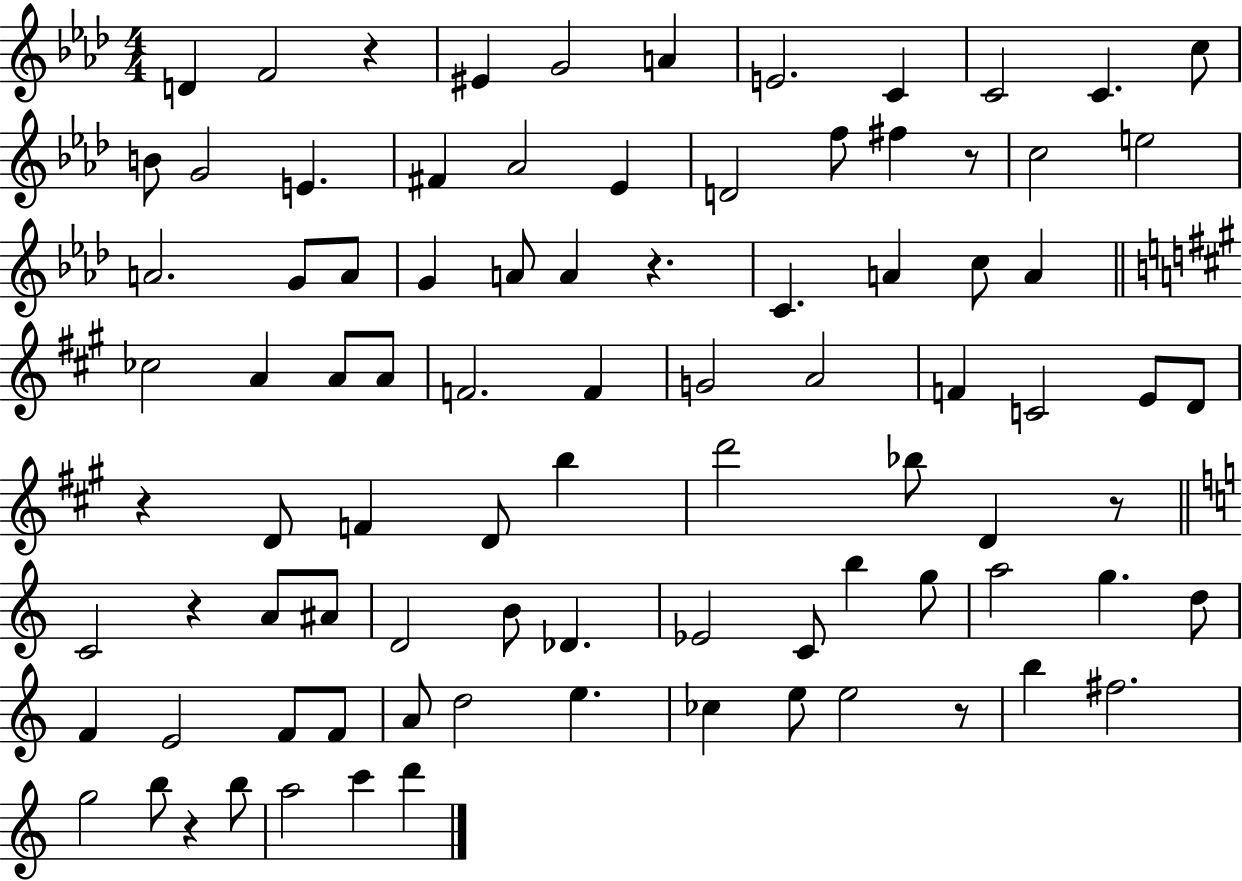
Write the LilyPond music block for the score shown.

{
  \clef treble
  \numericTimeSignature
  \time 4/4
  \key aes \major
  d'4 f'2 r4 | eis'4 g'2 a'4 | e'2. c'4 | c'2 c'4. c''8 | \break b'8 g'2 e'4. | fis'4 aes'2 ees'4 | d'2 f''8 fis''4 r8 | c''2 e''2 | \break a'2. g'8 a'8 | g'4 a'8 a'4 r4. | c'4. a'4 c''8 a'4 | \bar "||" \break \key a \major ces''2 a'4 a'8 a'8 | f'2. f'4 | g'2 a'2 | f'4 c'2 e'8 d'8 | \break r4 d'8 f'4 d'8 b''4 | d'''2 bes''8 d'4 r8 | \bar "||" \break \key c \major c'2 r4 a'8 ais'8 | d'2 b'8 des'4. | ees'2 c'8 b''4 g''8 | a''2 g''4. d''8 | \break f'4 e'2 f'8 f'8 | a'8 d''2 e''4. | ces''4 e''8 e''2 r8 | b''4 fis''2. | \break g''2 b''8 r4 b''8 | a''2 c'''4 d'''4 | \bar "|."
}